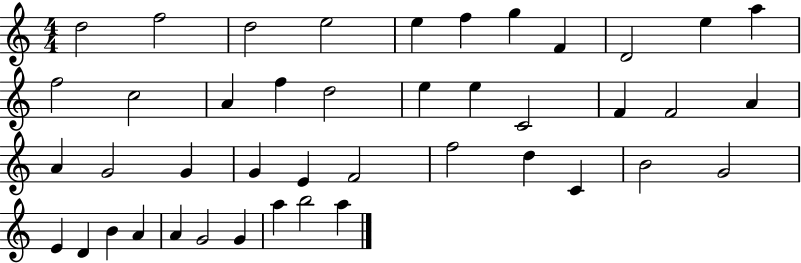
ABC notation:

X:1
T:
M:4/4
L:1/8
K:C
d4 f4 | d4 e4 | e2 f2 g2 F2 | D4 e2 a2 |
f4 c4 | A2 f2 d4 | e2 e2 C4 | F2 F4 A2 |
A2 G4 G2 | G2 E2 F4 | f4 d2 C2 | B4 G4 |
E2 D2 B2 A2 | A2 G4 G2 | a2 b4 a2 |]